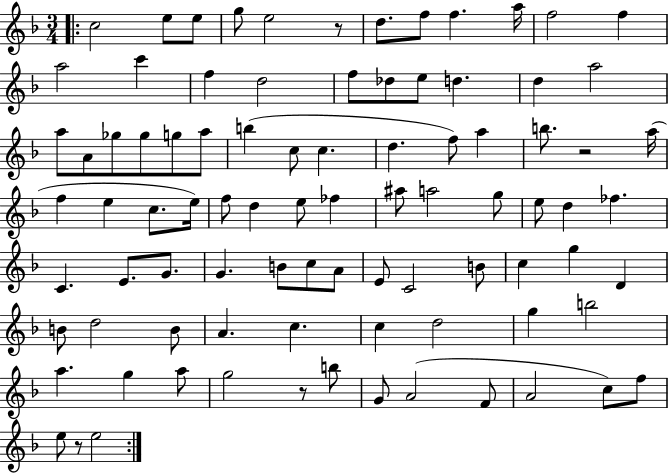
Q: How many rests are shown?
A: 4